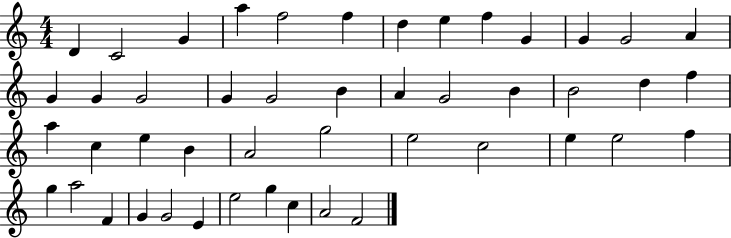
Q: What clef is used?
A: treble